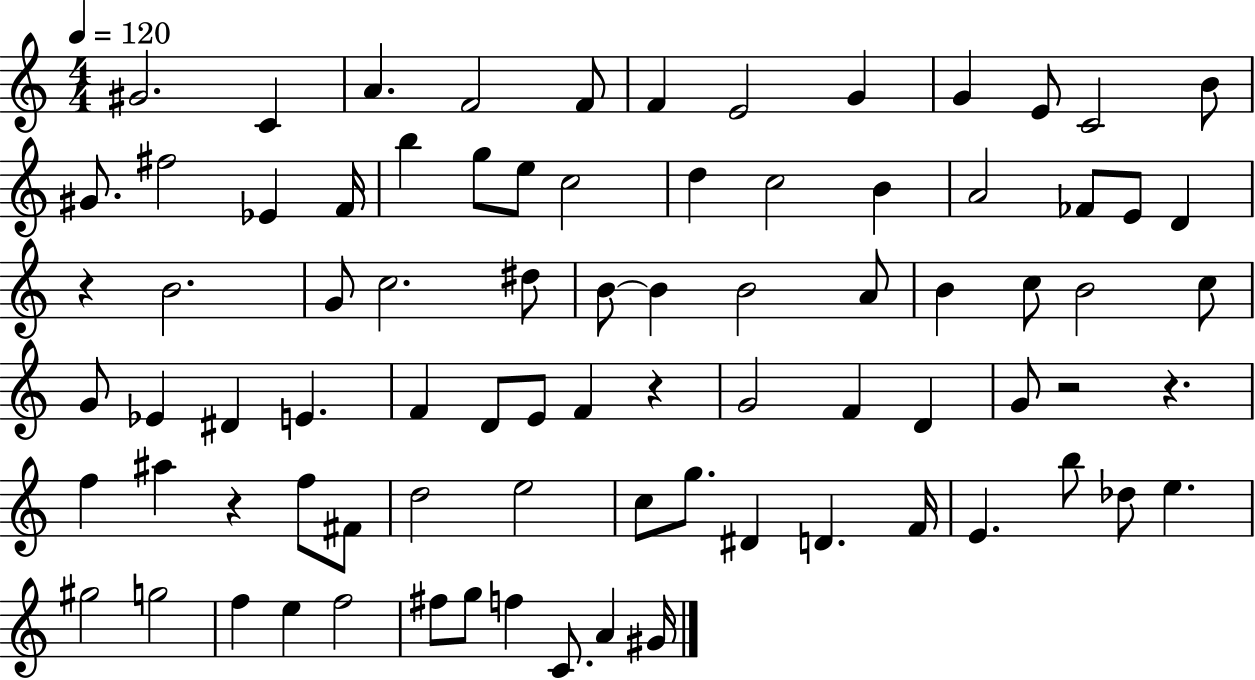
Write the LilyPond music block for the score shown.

{
  \clef treble
  \numericTimeSignature
  \time 4/4
  \key c \major
  \tempo 4 = 120
  gis'2. c'4 | a'4. f'2 f'8 | f'4 e'2 g'4 | g'4 e'8 c'2 b'8 | \break gis'8. fis''2 ees'4 f'16 | b''4 g''8 e''8 c''2 | d''4 c''2 b'4 | a'2 fes'8 e'8 d'4 | \break r4 b'2. | g'8 c''2. dis''8 | b'8~ b'4 b'2 a'8 | b'4 c''8 b'2 c''8 | \break g'8 ees'4 dis'4 e'4. | f'4 d'8 e'8 f'4 r4 | g'2 f'4 d'4 | g'8 r2 r4. | \break f''4 ais''4 r4 f''8 fis'8 | d''2 e''2 | c''8 g''8. dis'4 d'4. f'16 | e'4. b''8 des''8 e''4. | \break gis''2 g''2 | f''4 e''4 f''2 | fis''8 g''8 f''4 c'8. a'4 gis'16 | \bar "|."
}